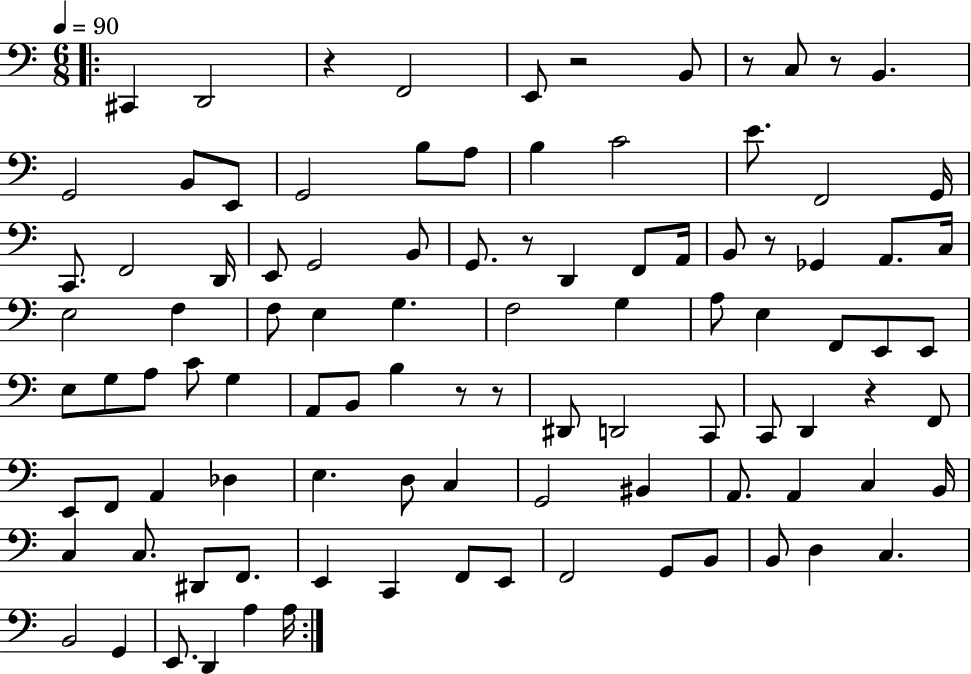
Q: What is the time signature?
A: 6/8